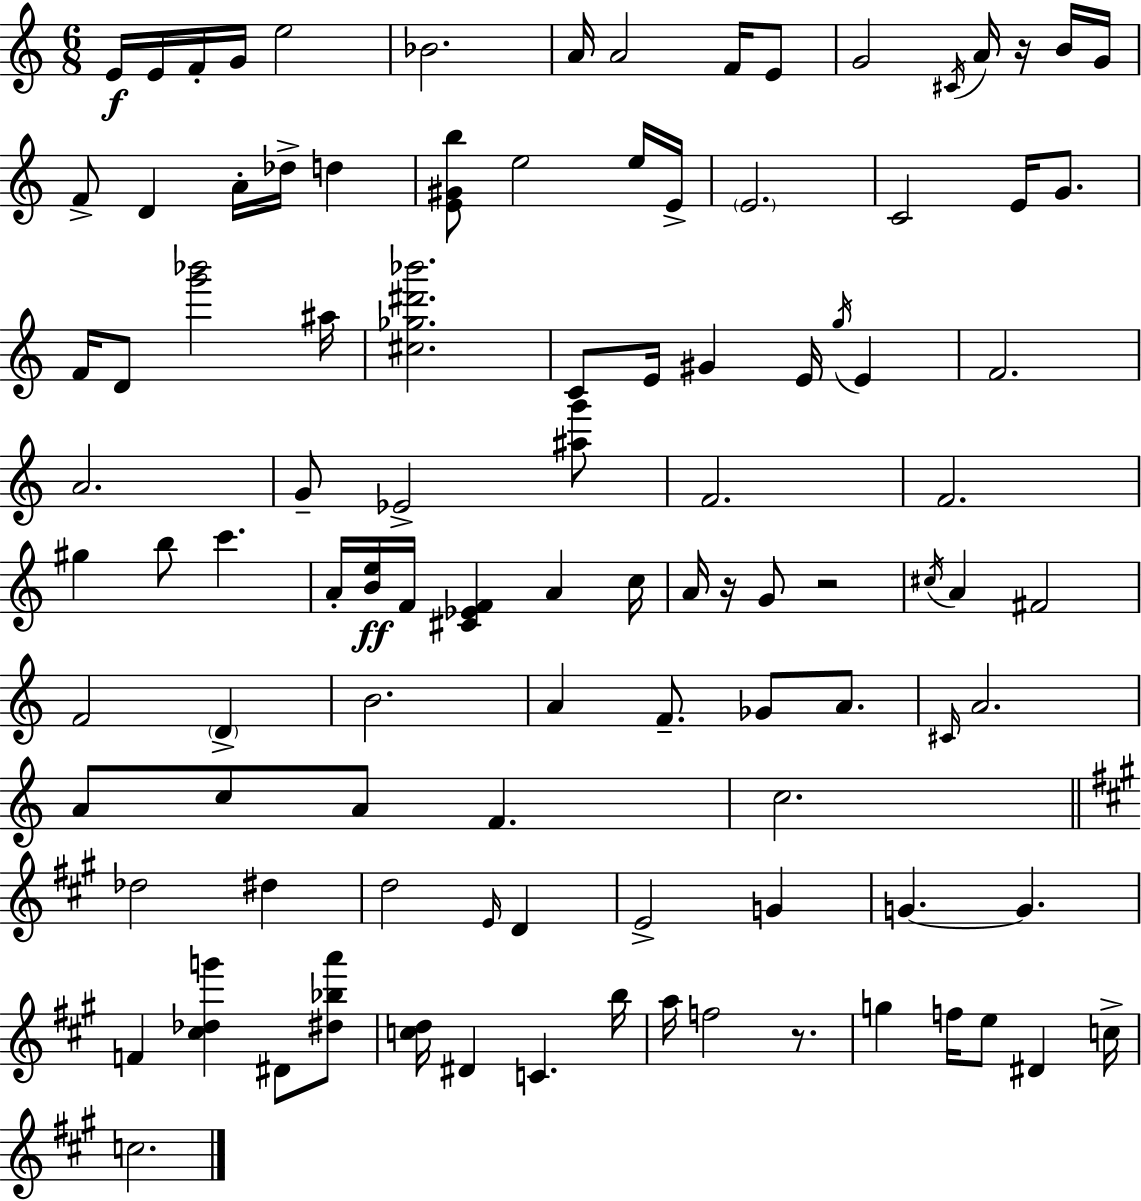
{
  \clef treble
  \numericTimeSignature
  \time 6/8
  \key a \minor
  e'16\f e'16 f'16-. g'16 e''2 | bes'2. | a'16 a'2 f'16 e'8 | g'2 \acciaccatura { cis'16 } a'16 r16 b'16 g'16 | \break f'8-> d'4 a'16-. des''16-> d''4 | <e' gis' b''>8 e''2 e''16 e'16-> | \parenthesize e'2. | c'2 e'16 g'8. | \break f'16 d'8 <g''' bes'''>2 ais''16 | <cis'' ges'' dis''' bes'''>2. | c'8 e'16 gis'4 e'16 \acciaccatura { g''16 } e'4 | f'2. | \break a'2. | g'8-- ees'2-> <ais'' g'''>8 | f'2. | f'2. | \break gis''4 b''8 c'''4. | a'16-. <b' e''>16\ff f'16 <cis' ees' f'>4 a'4 c''16 | a'16 r16 g'8 r2 | \acciaccatura { cis''16 } a'4 fis'2 | \break f'2 \parenthesize d'4-> | b'2. | a'4 f'8.-- ges'8 a'8. | \grace { cis'16 } a'2. | \break a'8 c''8 a'8 f'4. | c''2. | \bar "||" \break \key a \major des''2 dis''4 | d''2 \grace { e'16 } d'4 | e'2-> g'4 | g'4.~ g'4. | \break f'4 <cis'' des'' g'''>4 dis'8 <dis'' bes'' a'''>8 | <c'' d''>16 dis'4 c'4. b''16 | a''16 f''2 r8. | g''4 f''16 e''8 dis'4 c''16-> | \break c''2. | \bar "|."
}